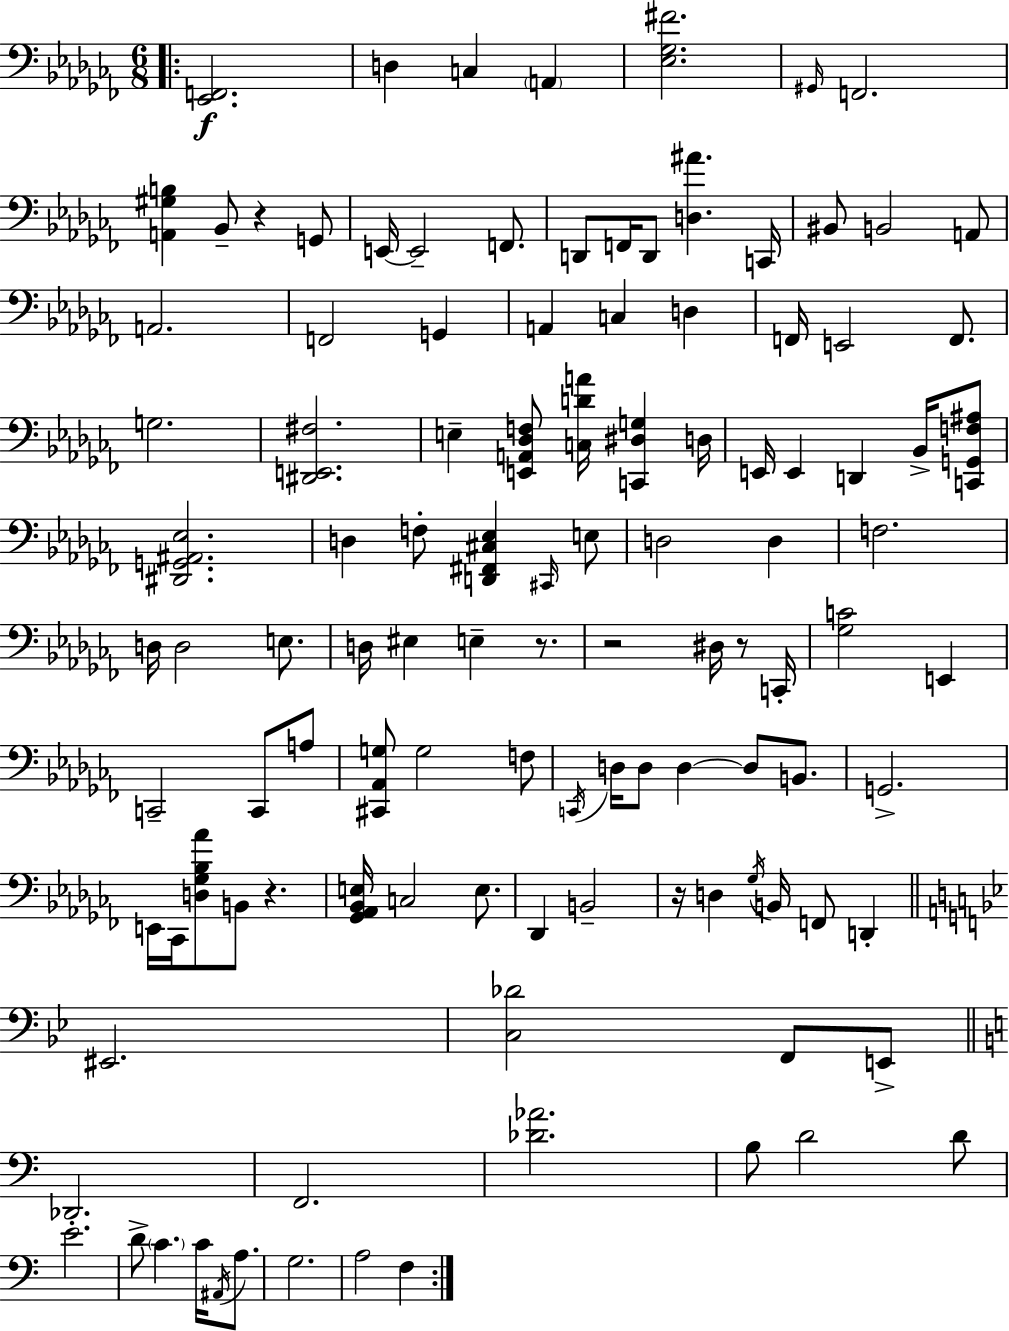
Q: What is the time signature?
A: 6/8